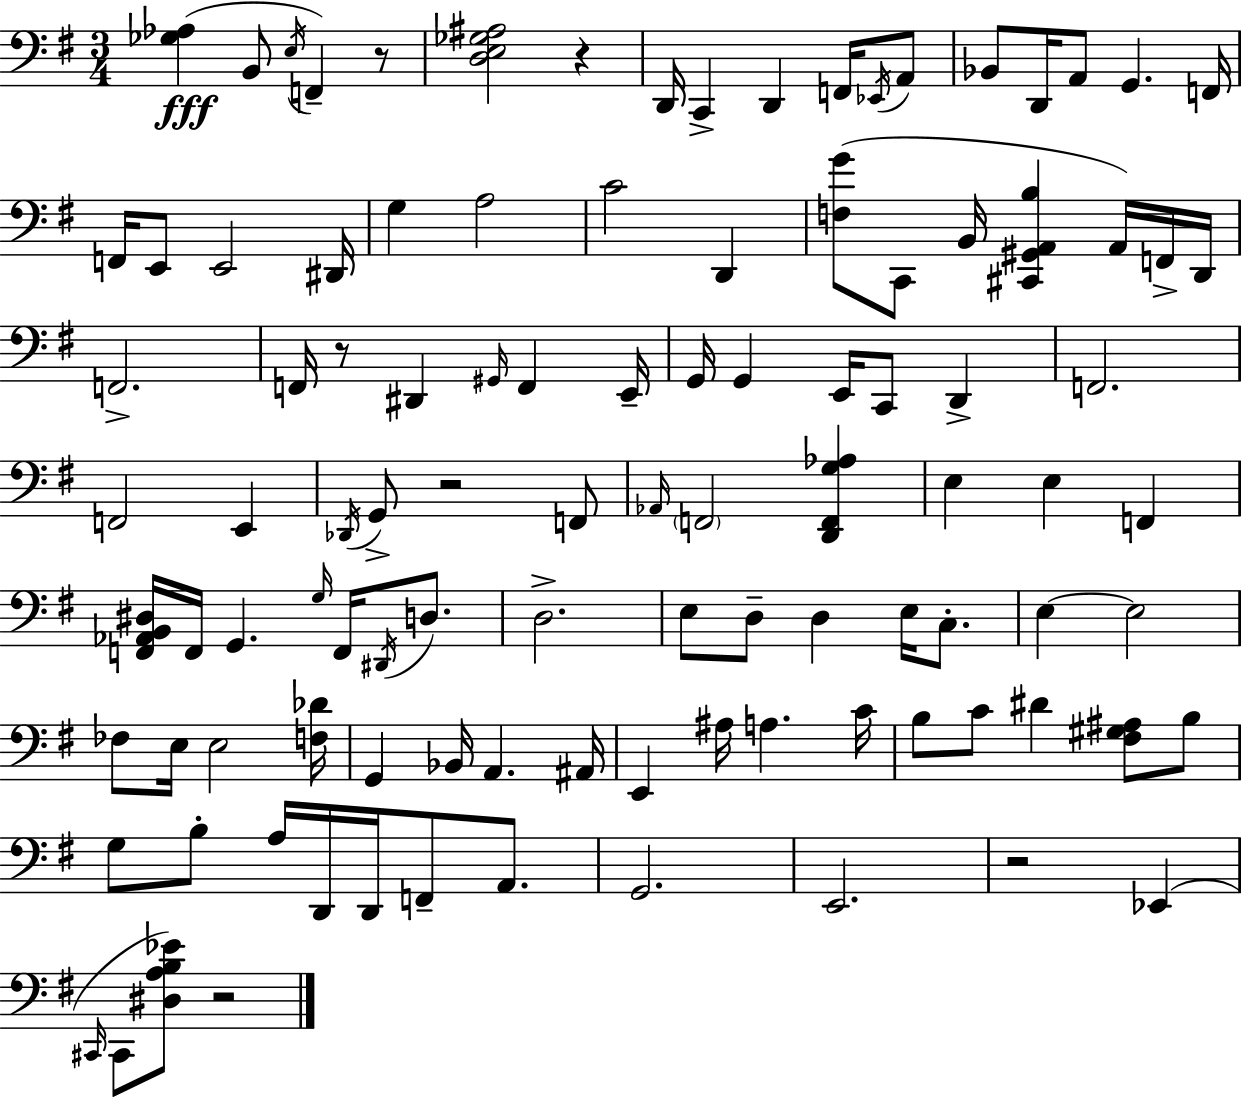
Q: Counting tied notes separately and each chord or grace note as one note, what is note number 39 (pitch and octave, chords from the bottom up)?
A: G2